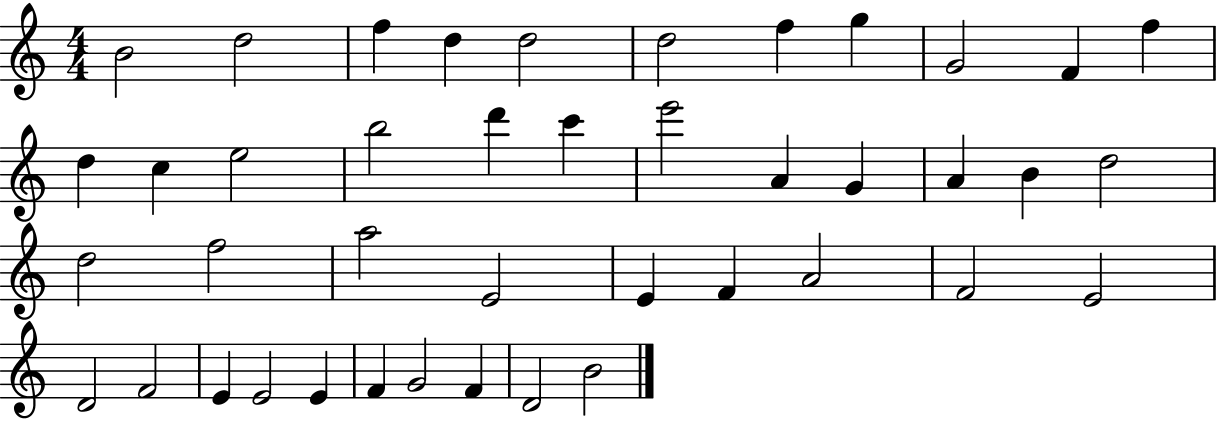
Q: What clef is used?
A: treble